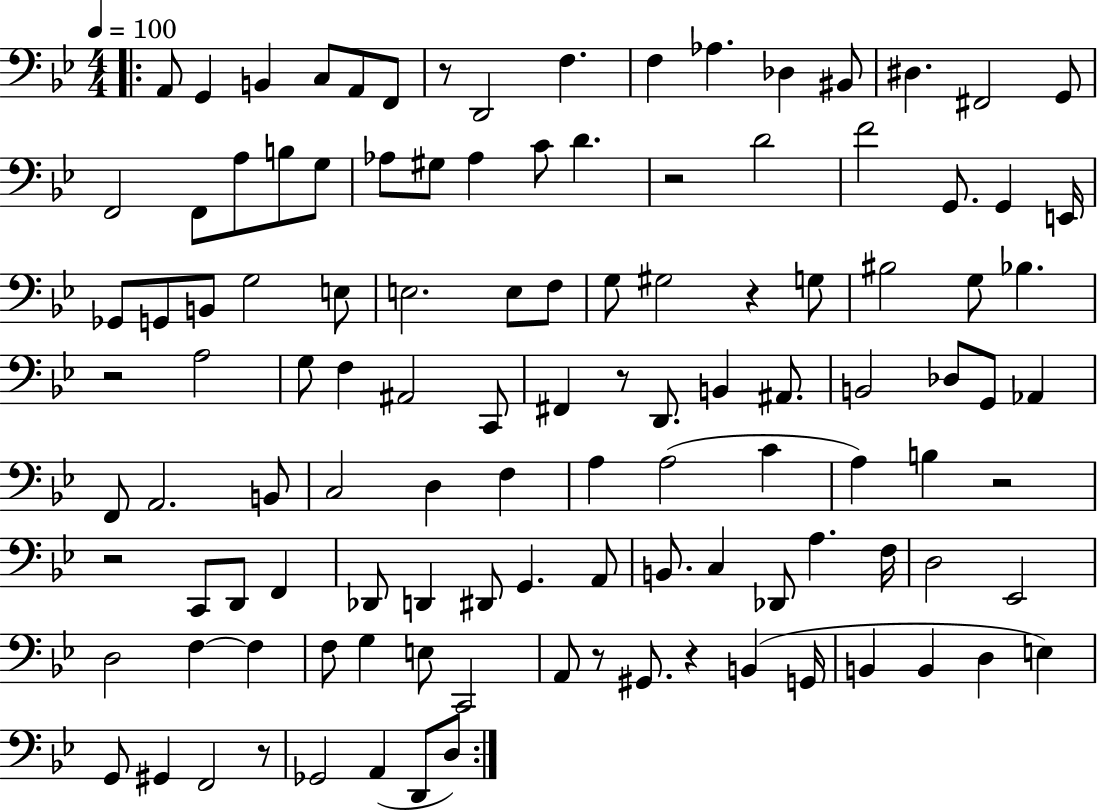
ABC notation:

X:1
T:
M:4/4
L:1/8
Q:1/4=100
K:Bb clef=bass
|: A,, G,,2 =B,,2 C, A,, F,, | z D,,4 F,3 | F,2 _A,3 _D,2 ^B,, | ^D,3 ^F,,4 G,, |
F,,4 F,, A, =B, G, | _A, ^G, _A,2 C D3 | z4 D4 | F4 G,,3/2 G,,2 =E,,/2 |
_G,, =G,, =B,, =G,4 =E, | =E,6 =E, F, | G, ^G,4 z2 =G, | ^B,4 G, _B,3 |
z4 A,4 | G, F,2 ^A,,4 C,, | ^F,,2 z D,,3/2 =B,,2 ^A,,3/2 | =B,,4 _D, G,, _A,,2 |
F,, A,,6 =B,, | C,4 D,2 F,2 | A,2 (A,4 C2 | A,2) =B,2 z4 |
z4 C,, D,, F,,2 | _D,, =D,,2 ^D,, G,,3 A,, | =B,,3/2 C,2 _D,, A,3 F,/2 | D,4 E,,4 |
D,4 F,2- F,2 | F, G,2 =E, C,,4 | A,, z ^G,,3/2 z2 (=B,,2 =G,,/2 | =B,,2 =B,,2 D,2 =E,2) |
G,, ^G,,2 F,,4 z | _G,,4 (A,,2 D,, D,) :|